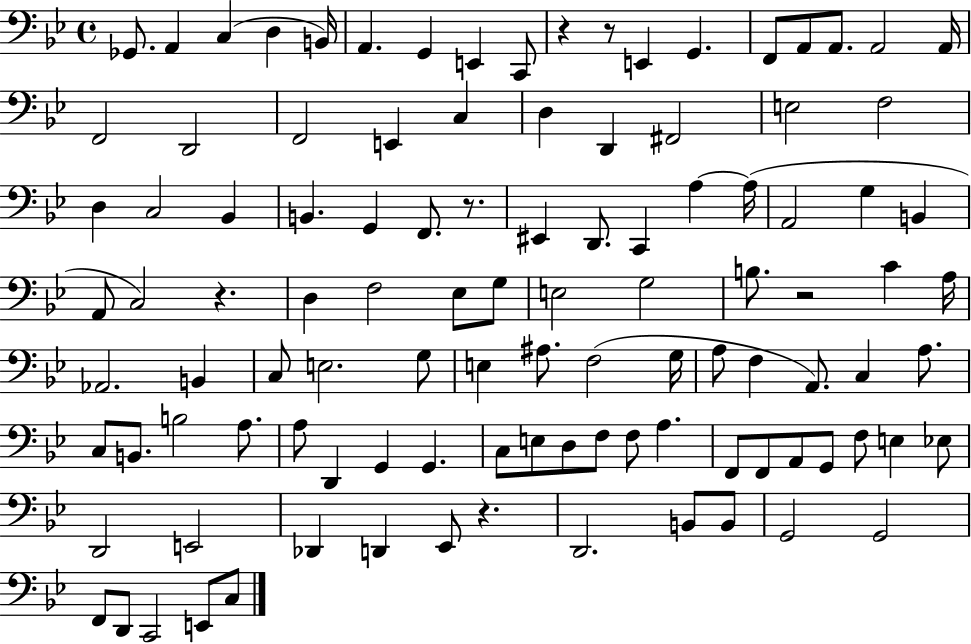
{
  \clef bass
  \time 4/4
  \defaultTimeSignature
  \key bes \major
  ges,8. a,4 c4( d4 b,16) | a,4. g,4 e,4 c,8 | r4 r8 e,4 g,4. | f,8 a,8 a,8. a,2 a,16 | \break f,2 d,2 | f,2 e,4 c4 | d4 d,4 fis,2 | e2 f2 | \break d4 c2 bes,4 | b,4. g,4 f,8. r8. | eis,4 d,8. c,4 a4~ a16( | a,2 g4 b,4 | \break a,8 c2) r4. | d4 f2 ees8 g8 | e2 g2 | b8. r2 c'4 a16 | \break aes,2. b,4 | c8 e2. g8 | e4 ais8. f2( g16 | a8 f4 a,8.) c4 a8. | \break c8 b,8. b2 a8. | a8 d,4 g,4 g,4. | c8 e8 d8 f8 f8 a4. | f,8 f,8 a,8 g,8 f8 e4 ees8 | \break d,2 e,2 | des,4 d,4 ees,8 r4. | d,2. b,8 b,8 | g,2 g,2 | \break f,8 d,8 c,2 e,8 c8 | \bar "|."
}